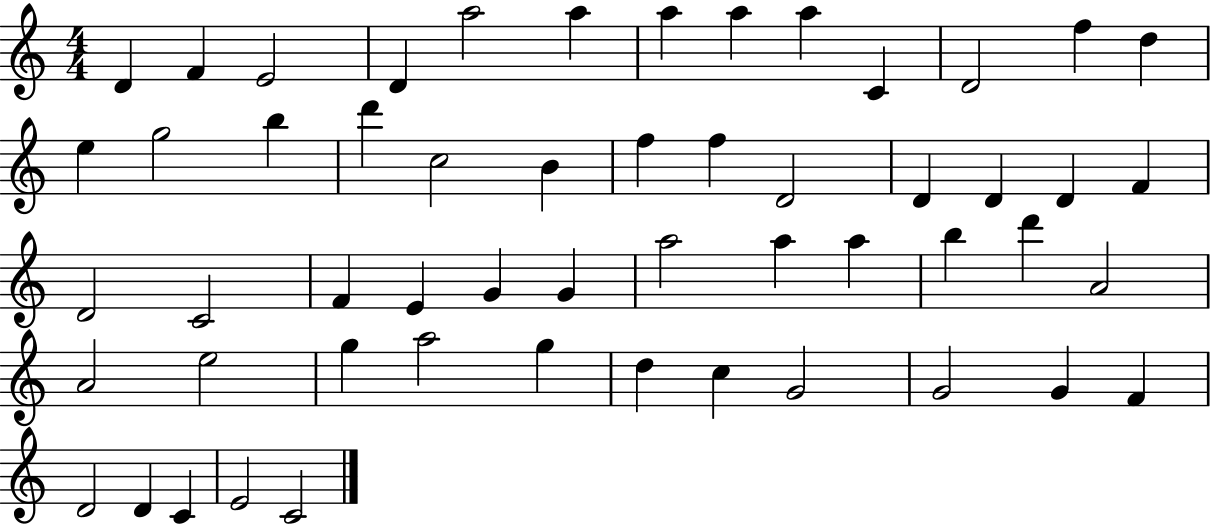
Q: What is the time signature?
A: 4/4